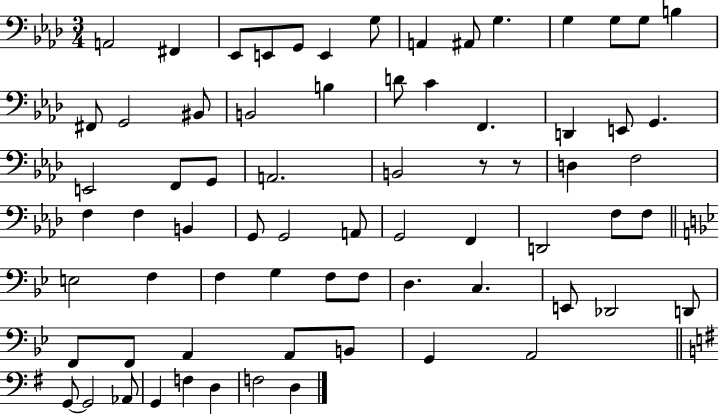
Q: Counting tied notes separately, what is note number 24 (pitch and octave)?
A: E2